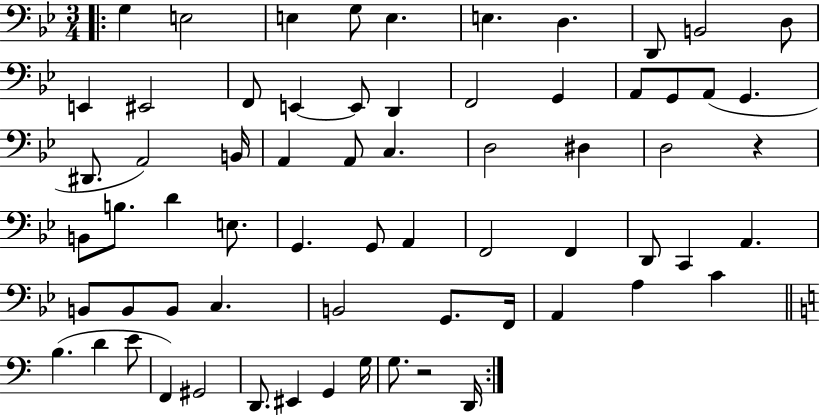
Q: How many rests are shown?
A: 2